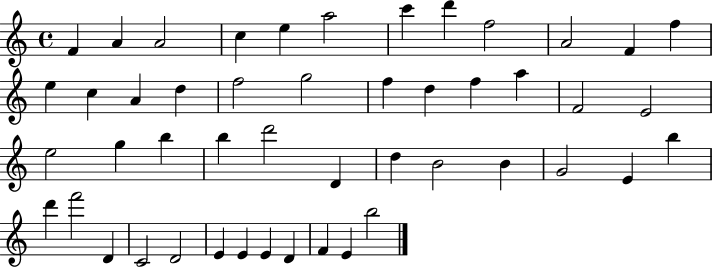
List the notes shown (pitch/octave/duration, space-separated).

F4/q A4/q A4/h C5/q E5/q A5/h C6/q D6/q F5/h A4/h F4/q F5/q E5/q C5/q A4/q D5/q F5/h G5/h F5/q D5/q F5/q A5/q F4/h E4/h E5/h G5/q B5/q B5/q D6/h D4/q D5/q B4/h B4/q G4/h E4/q B5/q D6/q F6/h D4/q C4/h D4/h E4/q E4/q E4/q D4/q F4/q E4/q B5/h